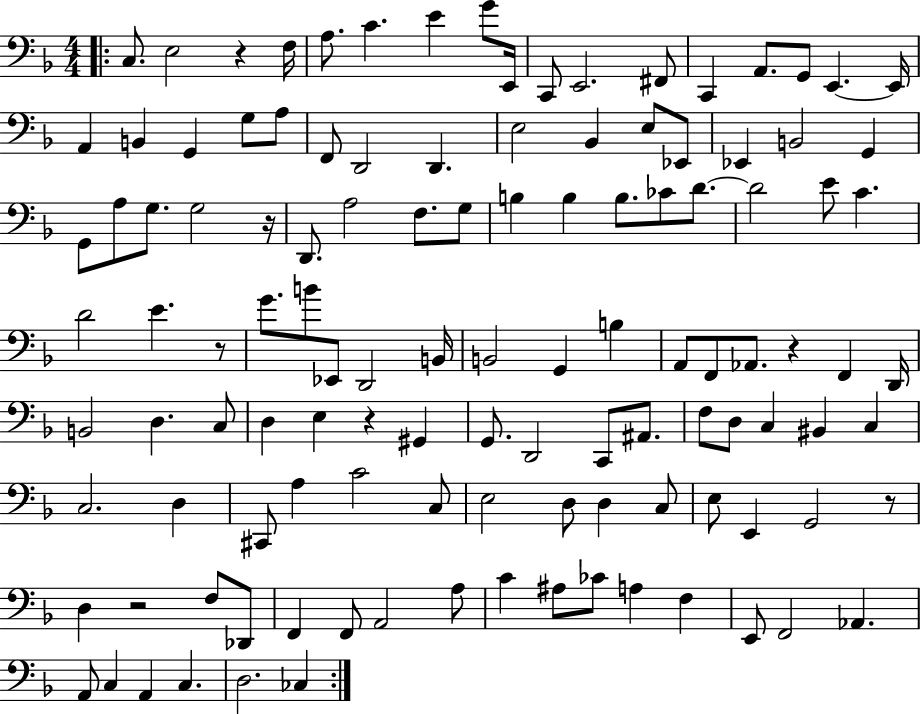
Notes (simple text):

C3/e. E3/h R/q F3/s A3/e. C4/q. E4/q G4/e E2/s C2/e E2/h. F#2/e C2/q A2/e. G2/e E2/q. E2/s A2/q B2/q G2/q G3/e A3/e F2/e D2/h D2/q. E3/h Bb2/q E3/e Eb2/e Eb2/q B2/h G2/q G2/e A3/e G3/e. G3/h R/s D2/e. A3/h F3/e. G3/e B3/q B3/q B3/e. Cb4/e D4/e. D4/h E4/e C4/q. D4/h E4/q. R/e G4/e. B4/e Eb2/e D2/h B2/s B2/h G2/q B3/q A2/e F2/e Ab2/e. R/q F2/q D2/s B2/h D3/q. C3/e D3/q E3/q R/q G#2/q G2/e. D2/h C2/e A#2/e. F3/e D3/e C3/q B#2/q C3/q C3/h. D3/q C#2/e A3/q C4/h C3/e E3/h D3/e D3/q C3/e E3/e E2/q G2/h R/e D3/q R/h F3/e Db2/e F2/q F2/e A2/h A3/e C4/q A#3/e Cb4/e A3/q F3/q E2/e F2/h Ab2/q. A2/e C3/q A2/q C3/q. D3/h. Cb3/q